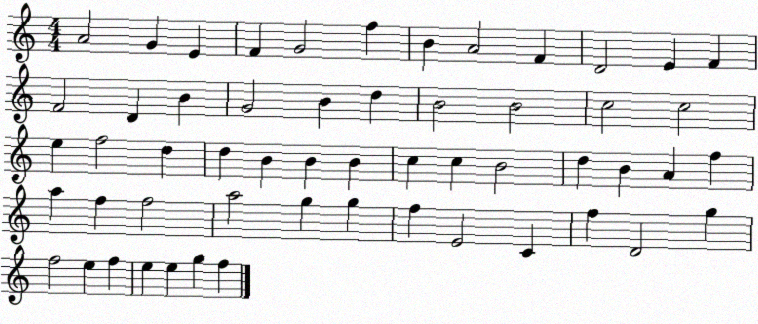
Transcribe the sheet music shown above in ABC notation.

X:1
T:
M:4/4
L:1/8
K:C
A4 G2 E2 | F2 G4 f2 | B2 A4 F2 | D4 E2 F2 |
F4 D2 B2 | G4 B2 d2 | B4 B4 | c4 c4 |
e2 f4 d2 | d2 B2 B2 B2 | c2 c2 B4 | d2 B2 A2 f2 |
a2 f2 f4 | a4 g2 g2 | f2 E4 C2 | f2 D4 g2 |
f4 e2 f2 | e2 e2 g2 f2 |]